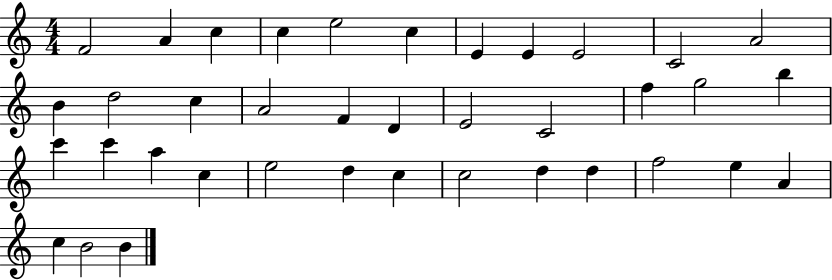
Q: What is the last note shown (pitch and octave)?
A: B4